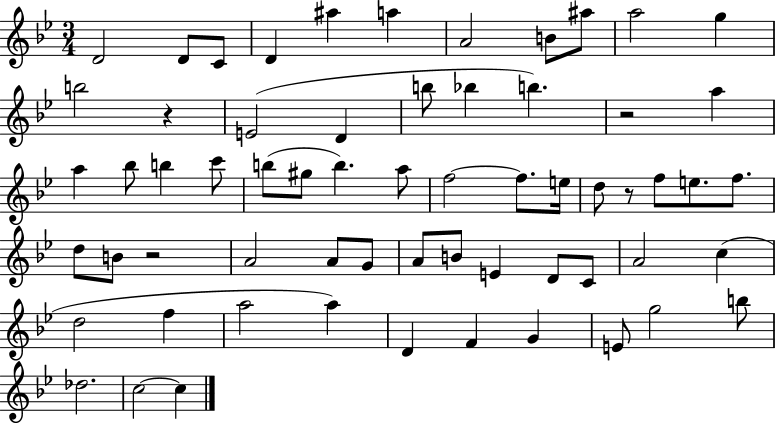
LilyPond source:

{
  \clef treble
  \numericTimeSignature
  \time 3/4
  \key bes \major
  d'2 d'8 c'8 | d'4 ais''4 a''4 | a'2 b'8 ais''8 | a''2 g''4 | \break b''2 r4 | e'2( d'4 | b''8 bes''4 b''4.) | r2 a''4 | \break a''4 bes''8 b''4 c'''8 | b''8( gis''8 b''4.) a''8 | f''2~ f''8. e''16 | d''8 r8 f''8 e''8. f''8. | \break d''8 b'8 r2 | a'2 a'8 g'8 | a'8 b'8 e'4 d'8 c'8 | a'2 c''4( | \break d''2 f''4 | a''2 a''4) | d'4 f'4 g'4 | e'8 g''2 b''8 | \break des''2. | c''2~ c''4 | \bar "|."
}